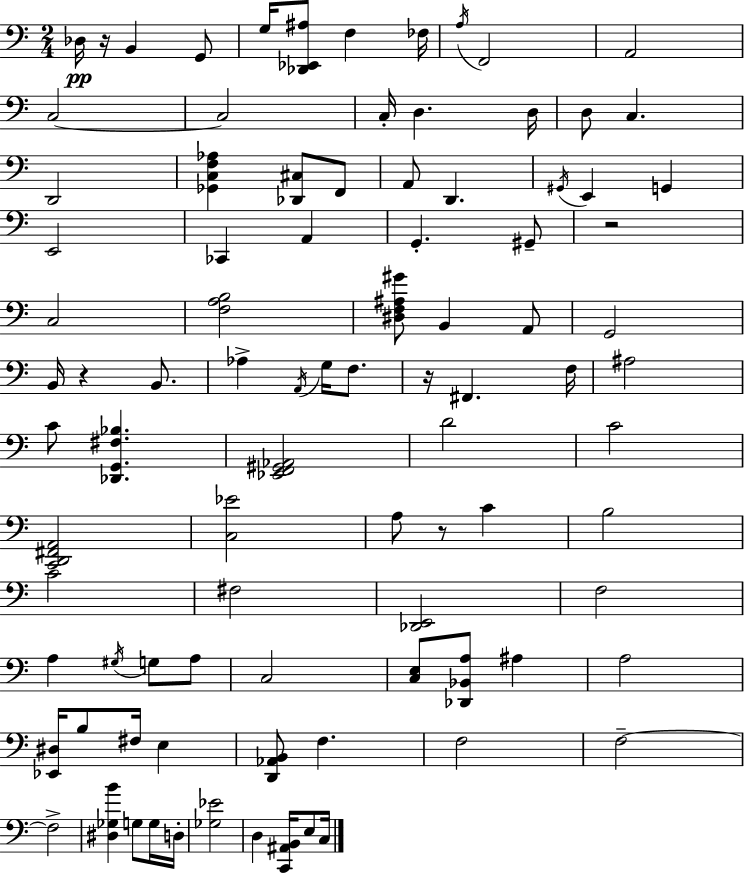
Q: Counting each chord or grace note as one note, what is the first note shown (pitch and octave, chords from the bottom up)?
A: Db3